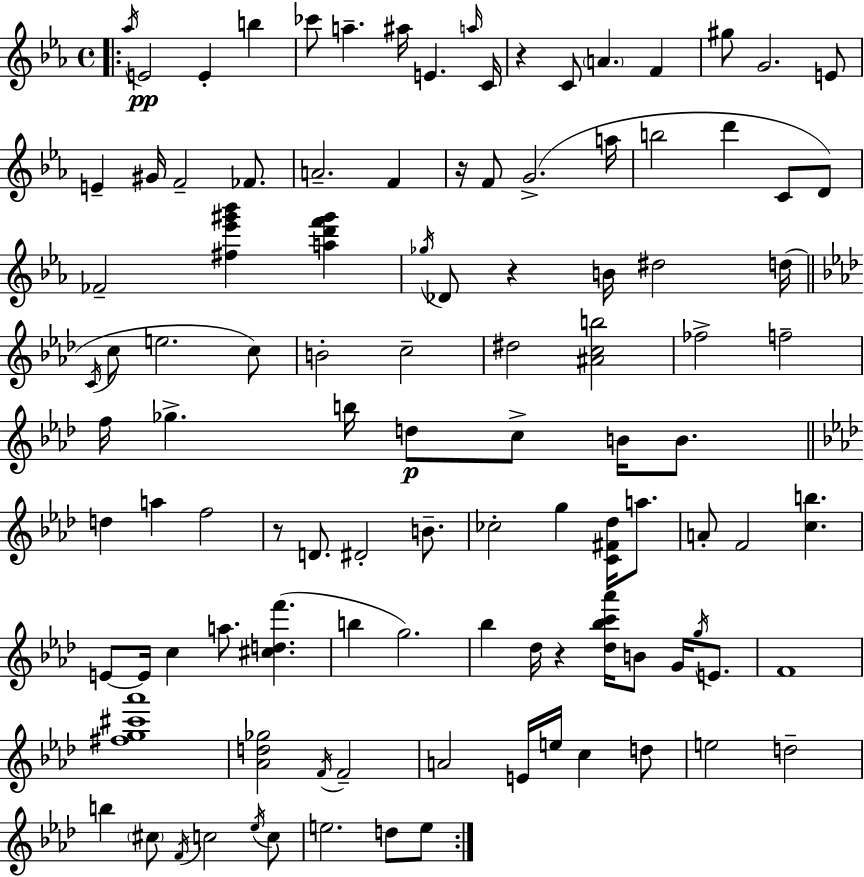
{Ab5/s} E4/h E4/q B5/q Cb6/e A5/q. A#5/s E4/q. {A5/s} C4/s R/q C4/e A4/q. F4/q G#5/e G4/h. E4/e E4/q G#4/s F4/h Fb4/e. A4/h. F4/q R/s F4/e G4/h. A5/s B5/h D6/q C4/e D4/e Fb4/h [F#5,Eb6,G#6,Bb6]/q [A5,D6,F6,G#6]/q {Gb5/s} Db4/e R/q B4/s D#5/h D5/s {C4/s} C5/e E5/h. C5/e B4/h C5/h D#5/h [A#4,C5,B5]/h Fb5/h F5/h F5/s Gb5/q. B5/s D5/e C5/e B4/s B4/e. D5/q A5/q F5/h R/e D4/e. D#4/h B4/e. Cb5/h G5/q [C4,F#4,Db5]/s A5/e. A4/e F4/h [C5,B5]/q. E4/e E4/s C5/q A5/e. [C#5,D5,F6]/q. B5/q G5/h. Bb5/q Db5/s R/q [Db5,Bb5,C6,Ab6]/s B4/e G4/s {G5/s} E4/e. F4/w [F#5,G5,C#6,Ab6]/w [Ab4,D5,Gb5]/h {F4/s} F4/h A4/h E4/s E5/s C5/q D5/e E5/h D5/h B5/q C#5/e {F4/s} C5/h {Eb5/s} C5/e E5/h. D5/e E5/e